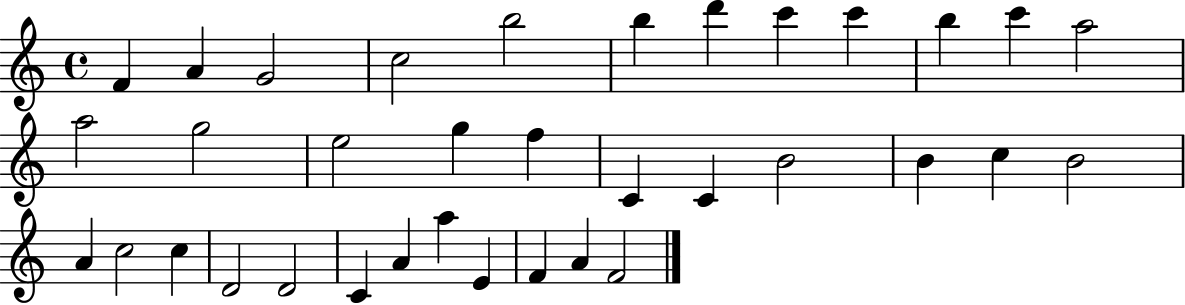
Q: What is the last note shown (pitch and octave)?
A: F4